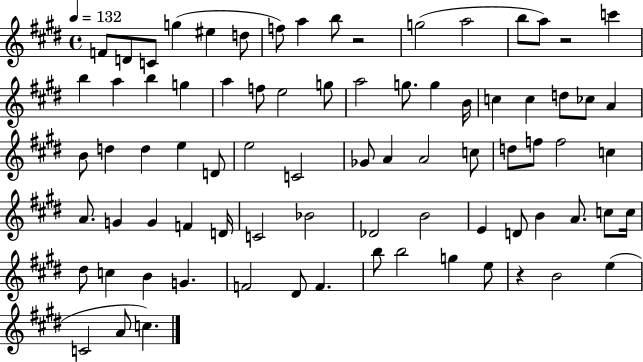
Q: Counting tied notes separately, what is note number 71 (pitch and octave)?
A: G5